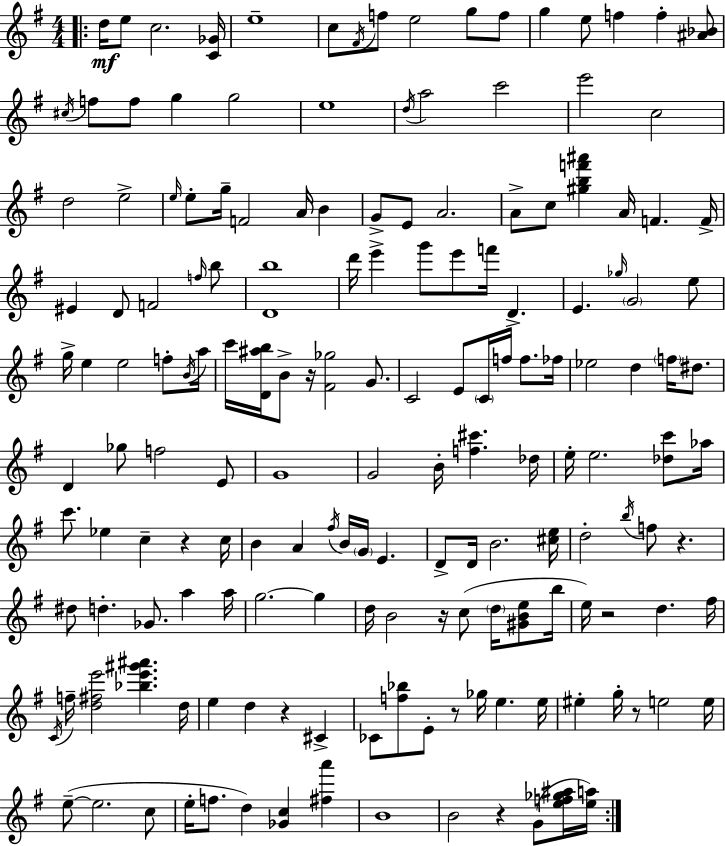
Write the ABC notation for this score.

X:1
T:
M:4/4
L:1/8
K:Em
|: !mf!d/2 e c6 [C_G]/2 | !tenuto!e8 | c {/F/2} =f e4 g =f | g2 e =f2 .=f2 [^A_B] |
{/^c/2} =f =f g2 g4 | e8 | {/d/2} a4 c'4 | e'4 c4 |
d4 !accent!e4 | {e/2} .e !tenuto!g/2 =F4 A/2 B2 | !accent!G E A6 | !accent!A c [^gb=f'^a']2 =A/2 =F3 !accent!=F/2 |
^E2 D =F4 {=f/2} b | [Db]8 | d'/2 !accent!e'2 g' e' =f'/2 !accent!D3 | E3 {_g/2} =G4 e |
!accent!g/2 e2 e4 .=f {/B/2} a/2 | c'/2 [D^ab]/2 !accent!B z/2 [F_g]4 =G3/2 | C4 E C/2 =f/2 =f3/2 _f/2 | _e4 d2 =f/2 ^d3/2 |
D2 _g =f4 E | G8 | G4 .B/2 [=f^c']3 _d/2 | .e/2 e6 [_dc'] _a/2 |
c'3/2 _e2 !tenuto!c2 z2 c/2 | B2 A2 {/f/2} B/2 G/2 E3 | !accent!D D/2 B6 [^ce]/2 | .d4 {/b/2} =f z3 |
^d .=d3 _G3/2 a2 a/2 | g6- g2 | d/2 B4 z/2 (c d/2 [^GBe] b/2 | e/2) z4 d3 f/2 |
{/C/2} !tenuto!=f/2 [d^fe']4 [_be'^g'^a']3 d/2 | e2 d2 z2 !accent!^C2 | _C [=f_b] .E z _g/2 e3 e/2 | .^e2 .g/2 z =e4 =e/2 |
(!tenuto!e- e6 c | .e/2 =f3/2 d2) [_Gc]2 [^fa']2 | B8 | B4 z2 (G [e=f_g^a]/2 [e=a]/2) :|